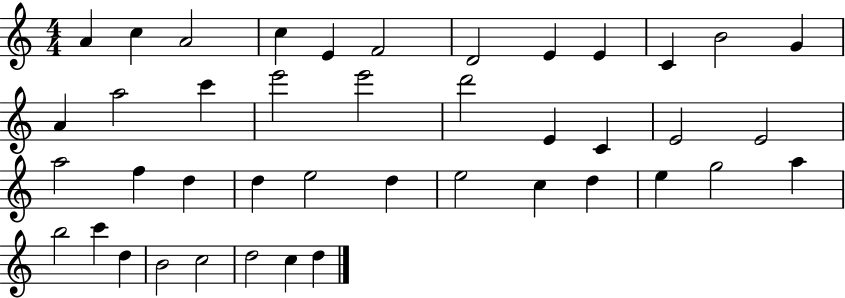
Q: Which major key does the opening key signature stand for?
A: C major